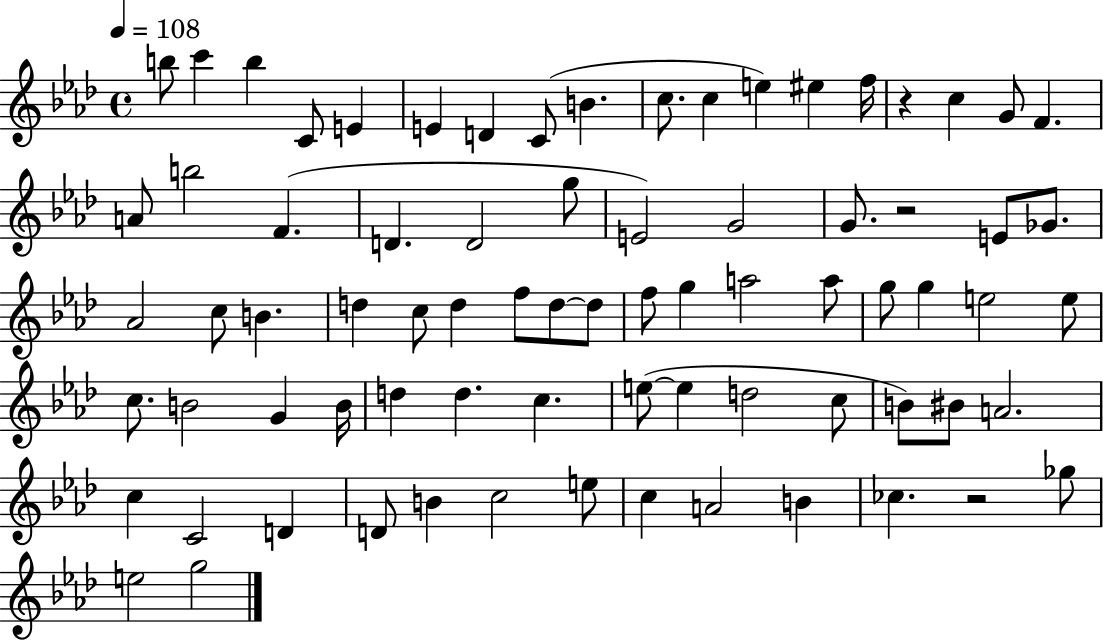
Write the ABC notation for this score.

X:1
T:
M:C
L:1/8
Q:1/4=108
K:Ab
=b c'2 =b2 C =E2 | =E2 =D2 (C =B3 | c3/2 c2 =e2) ^e2 f/2 | z2 c2 G F3 |
=A =b4 (F3 | =D3 =D4 g | =E4) G4 | G3/2 z4 =E _G3/2 |
A4 c =B3 | =d2 c =d2 f =d- =d | f g2 =a4 =a | g g2 =e4 =e |
c3/2 =B4 G2 =B/2 | =d2 =d3 c3 | (=e- =e2 =d4 c | =B) ^B =A6 |
c2 C4 =D2 | =D =B2 c4 =e | c2 =A4 =B2 | _c3 z4 _g |
=e4 g4 |]